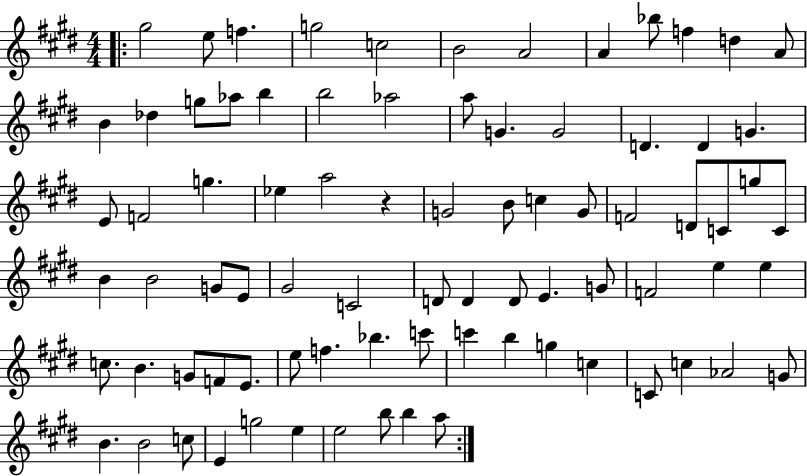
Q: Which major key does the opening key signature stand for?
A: E major